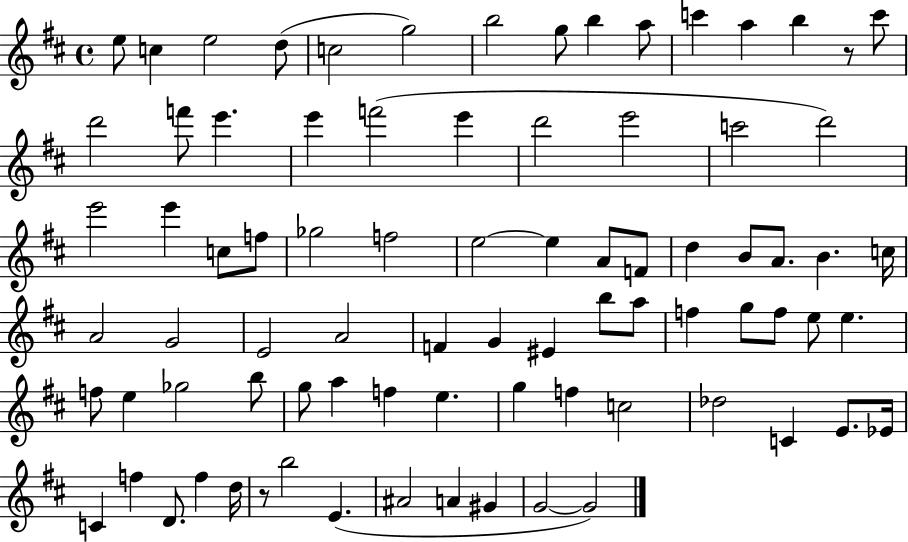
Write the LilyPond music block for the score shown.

{
  \clef treble
  \time 4/4
  \defaultTimeSignature
  \key d \major
  e''8 c''4 e''2 d''8( | c''2 g''2) | b''2 g''8 b''4 a''8 | c'''4 a''4 b''4 r8 c'''8 | \break d'''2 f'''8 e'''4. | e'''4 f'''2( e'''4 | d'''2 e'''2 | c'''2 d'''2) | \break e'''2 e'''4 c''8 f''8 | ges''2 f''2 | e''2~ e''4 a'8 f'8 | d''4 b'8 a'8. b'4. c''16 | \break a'2 g'2 | e'2 a'2 | f'4 g'4 eis'4 b''8 a''8 | f''4 g''8 f''8 e''8 e''4. | \break f''8 e''4 ges''2 b''8 | g''8 a''4 f''4 e''4. | g''4 f''4 c''2 | des''2 c'4 e'8. ees'16 | \break c'4 f''4 d'8. f''4 d''16 | r8 b''2 e'4.( | ais'2 a'4 gis'4 | g'2~ g'2) | \break \bar "|."
}